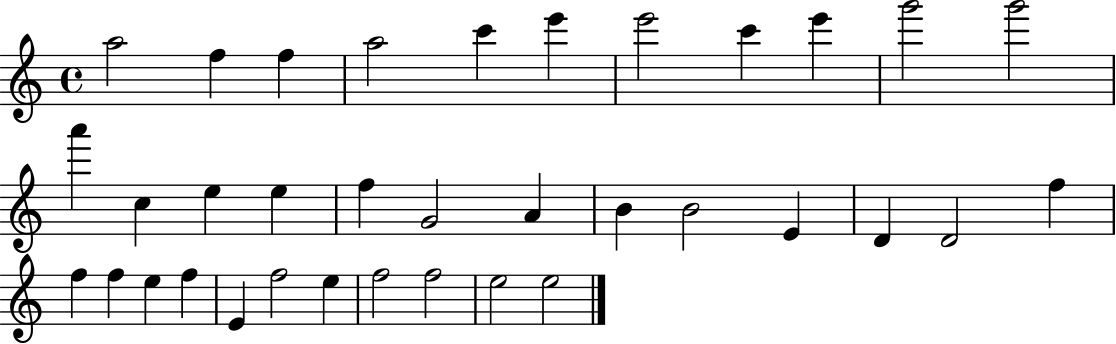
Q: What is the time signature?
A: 4/4